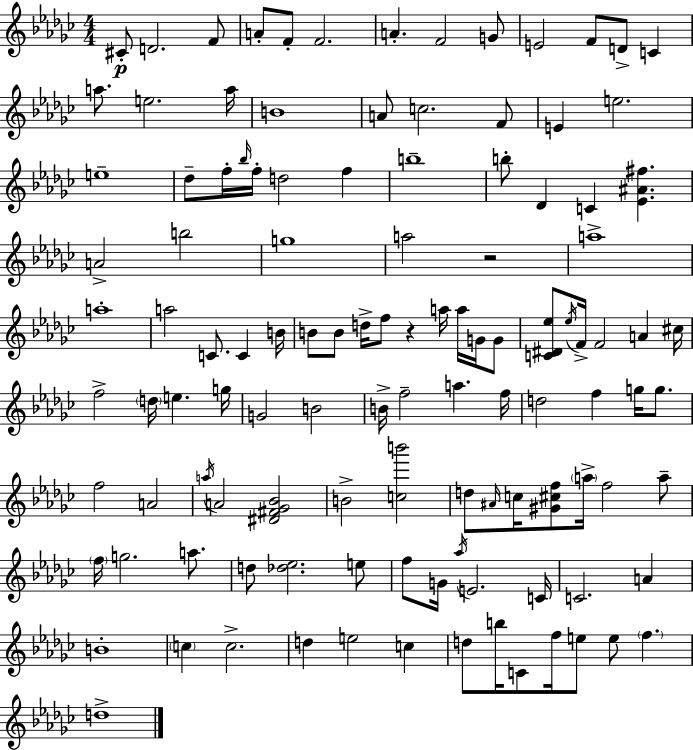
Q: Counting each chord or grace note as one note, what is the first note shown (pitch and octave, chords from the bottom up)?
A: C#4